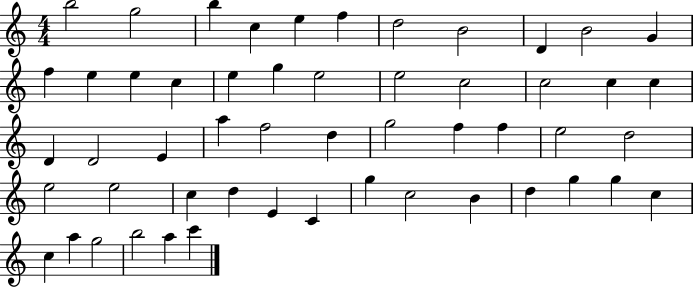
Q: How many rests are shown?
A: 0